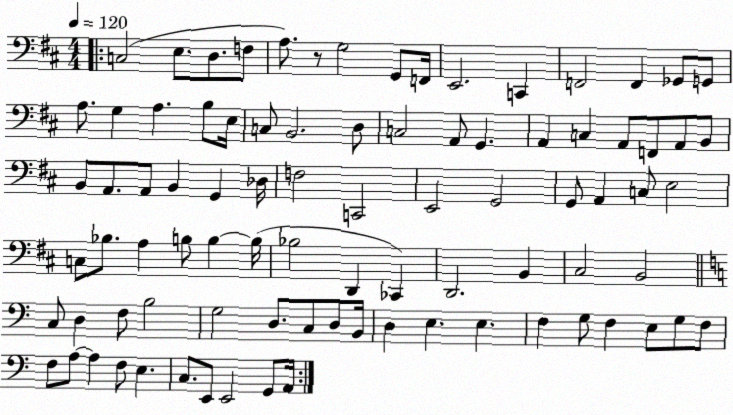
X:1
T:
M:4/4
L:1/8
Q:1/4=120
K:D clef=bass
|: (=C,4 E,3/2 D,3/2 =F, | A,3/2) z G,4 G,, =F,,/2 | E,,6 =C,,2 | =F,,4 =F,,2 _G,, =G,, |
A,3/2 G,2 A,3 B, E,/2 | =C, B,,6 D, | =C,4 A,, G,,3 | A,,2 =C,2 A,, =F,, A,, B,, |
B,, A,,3/2 A,, B,,2 G,,2 _D,/2 | =F,4 =C,,4 | E,,4 G,,4 | G,, A,,2 =C, E,4 |
=C, _B,3/2 A,2 =B, =B,2- (=B,/2 | _B,4 D,,2 _C,,2) | D,,6 B,,2 | C,4 B,,4 ||
K:C clef=bass
C, D,2 F, B,4 | G,4 D,3/2 C, D, B,,/2 | D,2 E,3 E,3 | F,2 G, F,2 E, G, F, |
F, A,- A,2 F, E,3 | C,3/2 E,, E,,4 G,, A,,/2 :|